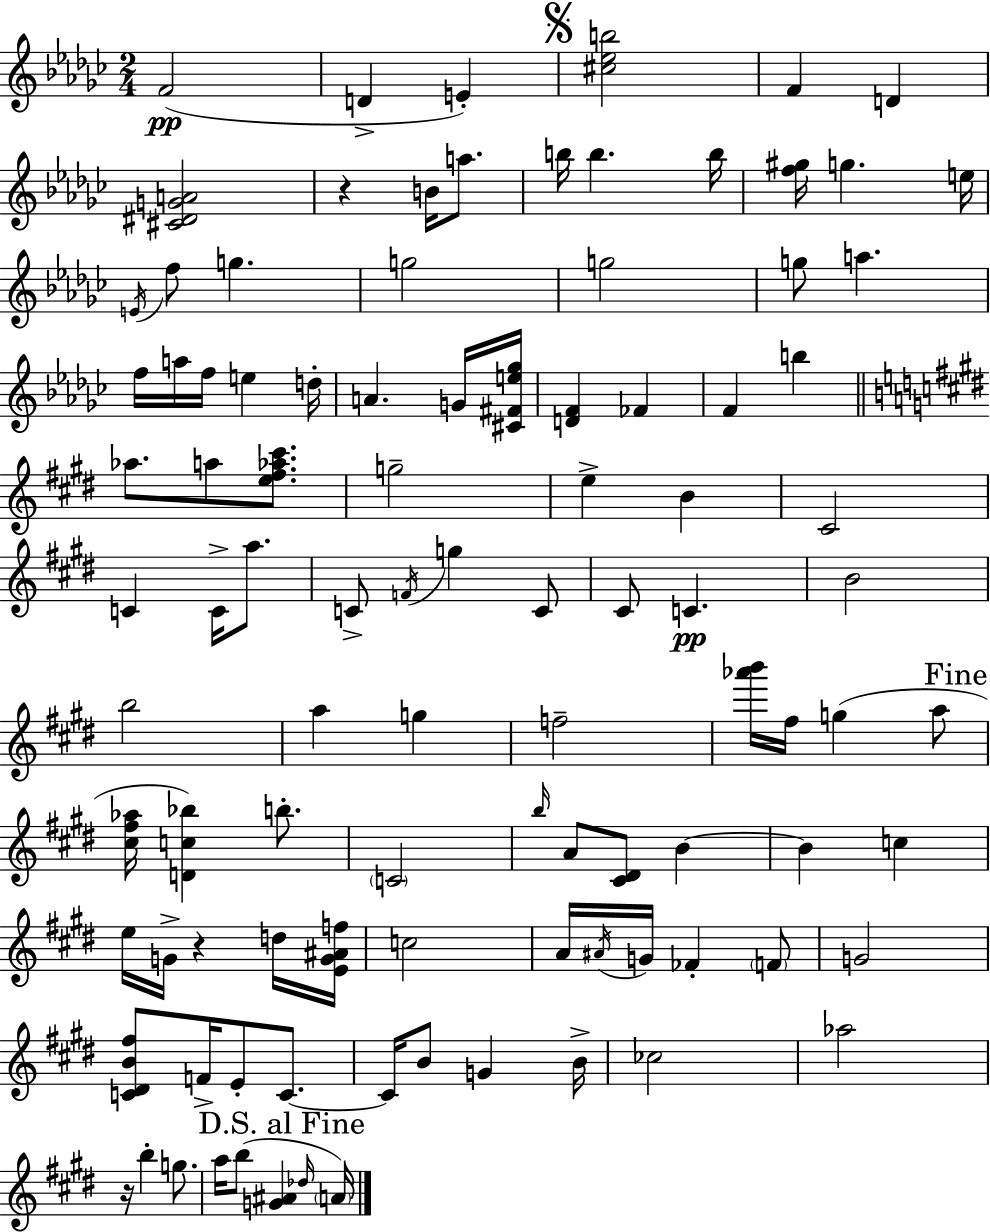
F4/h D4/q E4/q [C#5,Eb5,B5]/h F4/q D4/q [C#4,D#4,G4,A4]/h R/q B4/s A5/e. B5/s B5/q. B5/s [F5,G#5]/s G5/q. E5/s {E4/s} F5/e G5/q. G5/h G5/h G5/e A5/q. F5/s A5/s F5/s E5/q D5/s A4/q. G4/s [C#4,F#4,E5,Gb5]/s [D4,F4]/q Fb4/q F4/q B5/q Ab5/e. A5/e [E5,F#5,Ab5,C#6]/e. G5/h E5/q B4/q C#4/h C4/q C4/s A5/e. C4/e {F4/s} G5/q C4/e C#4/e C4/q. B4/h B5/h A5/q G5/q F5/h [Ab6,B6]/s F#5/s G5/q A5/e [C#5,F#5,Ab5]/s [D4,C5,Bb5]/q B5/e. C4/h {B5/s} A4/e [C#4,D#4]/e B4/q B4/q C5/q E5/s G4/s R/q D5/s [E4,G4,A#4,F5]/s C5/h A4/s {A#4/s} G4/s Fb4/q F4/e G4/h [C4,D#4,B4,F#5]/e F4/s E4/e C4/e. C4/s B4/e G4/q B4/s Cb5/h Ab5/h R/s B5/q G5/e. A5/s B5/e [G4,A#4]/q {Db5/s} A4/s